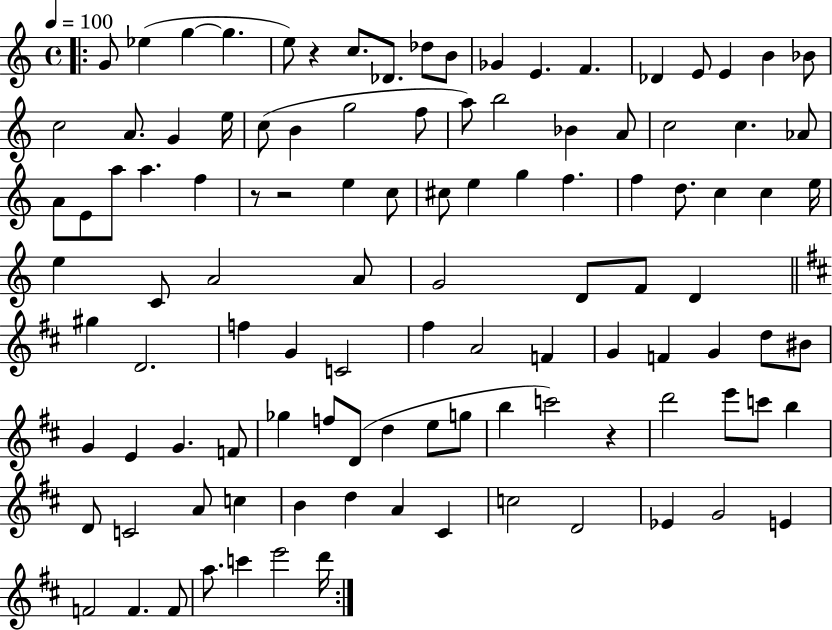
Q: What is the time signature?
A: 4/4